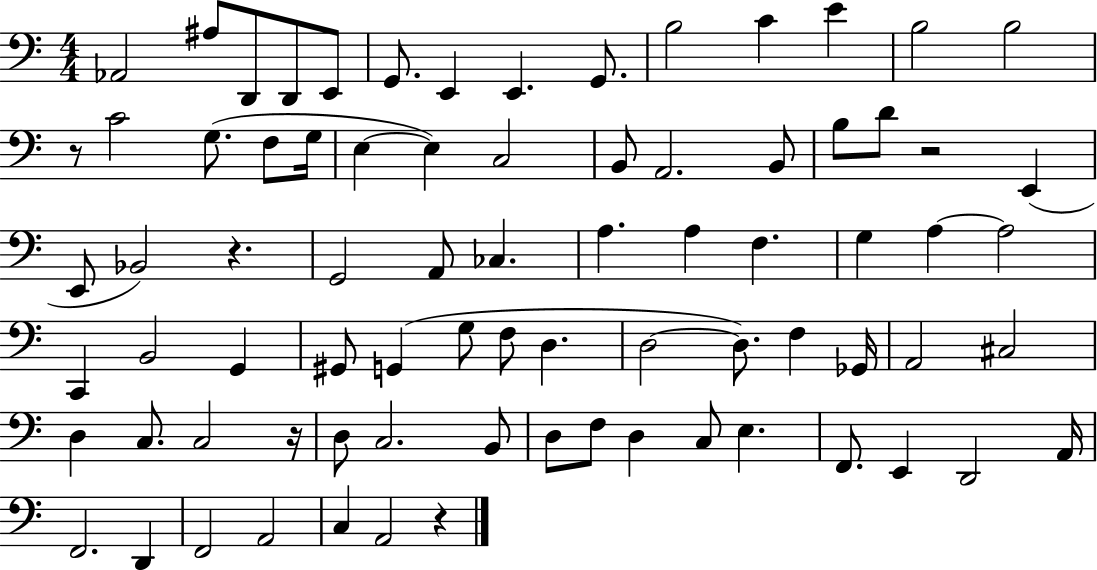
{
  \clef bass
  \numericTimeSignature
  \time 4/4
  \key c \major
  aes,2 ais8 d,8 d,8 e,8 | g,8. e,4 e,4. g,8. | b2 c'4 e'4 | b2 b2 | \break r8 c'2 g8.( f8 g16 | e4~ e4) c2 | b,8 a,2. b,8 | b8 d'8 r2 e,4( | \break e,8 bes,2) r4. | g,2 a,8 ces4. | a4. a4 f4. | g4 a4~ a2 | \break c,4 b,2 g,4 | gis,8 g,4( g8 f8 d4. | d2~ d8.) f4 ges,16 | a,2 cis2 | \break d4 c8. c2 r16 | d8 c2. b,8 | d8 f8 d4 c8 e4. | f,8. e,4 d,2 a,16 | \break f,2. d,4 | f,2 a,2 | c4 a,2 r4 | \bar "|."
}